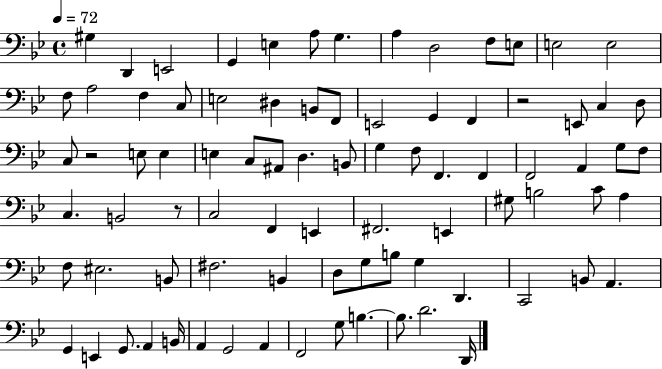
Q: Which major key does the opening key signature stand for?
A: Bb major